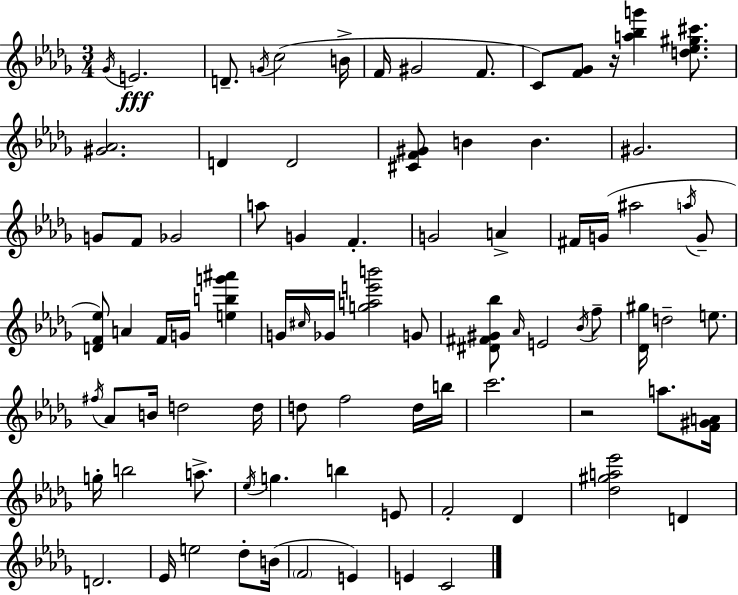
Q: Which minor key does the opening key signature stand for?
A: Bb minor